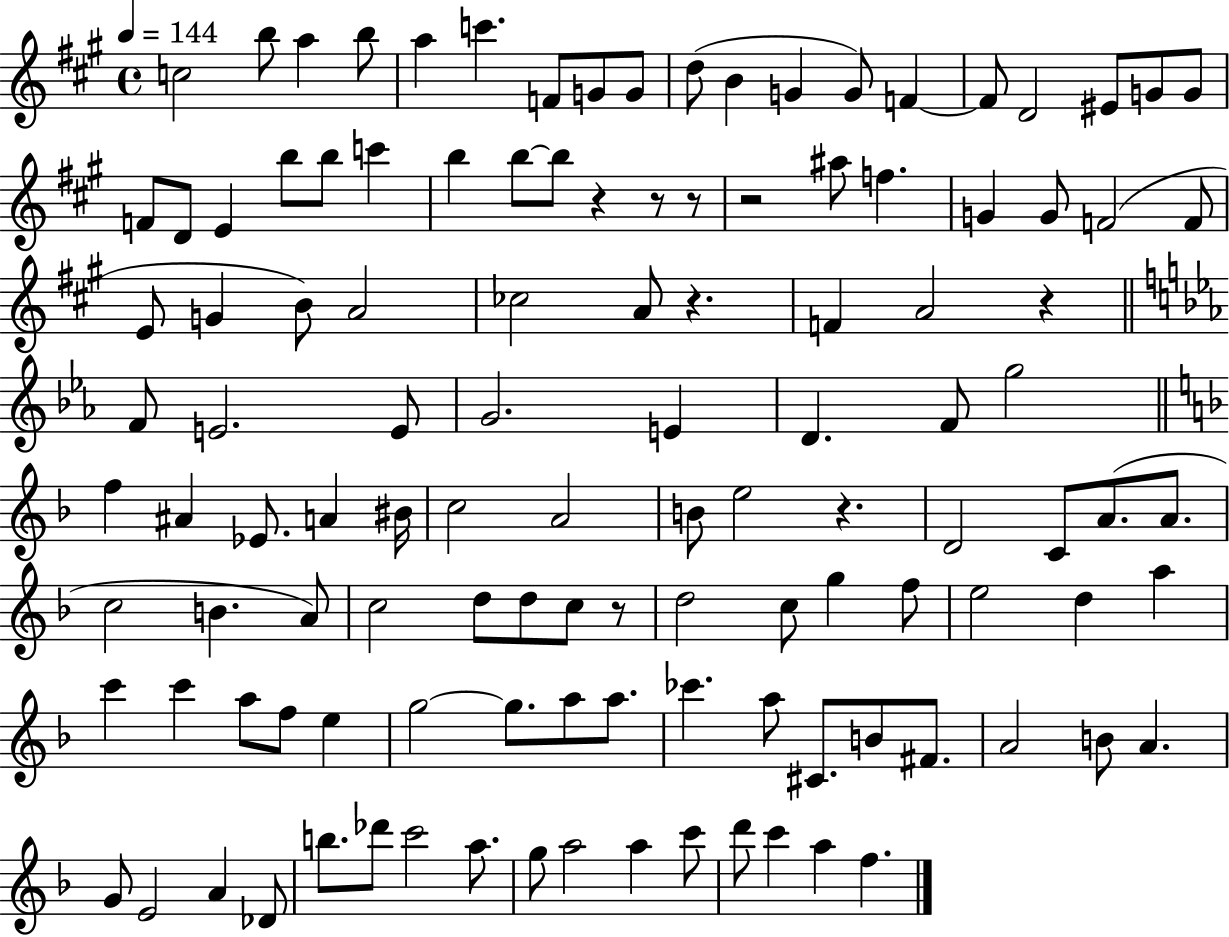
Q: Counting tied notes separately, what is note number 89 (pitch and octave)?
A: C#4